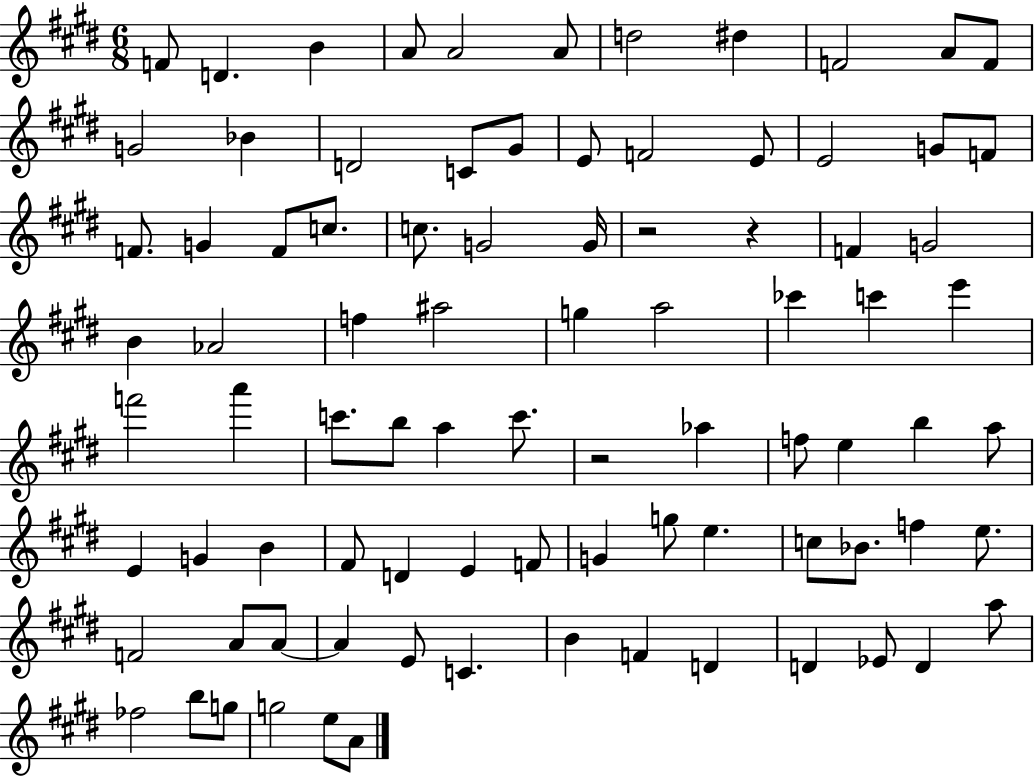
F4/e D4/q. B4/q A4/e A4/h A4/e D5/h D#5/q F4/h A4/e F4/e G4/h Bb4/q D4/h C4/e G#4/e E4/e F4/h E4/e E4/h G4/e F4/e F4/e. G4/q F4/e C5/e. C5/e. G4/h G4/s R/h R/q F4/q G4/h B4/q Ab4/h F5/q A#5/h G5/q A5/h Cb6/q C6/q E6/q F6/h A6/q C6/e. B5/e A5/q C6/e. R/h Ab5/q F5/e E5/q B5/q A5/e E4/q G4/q B4/q F#4/e D4/q E4/q F4/e G4/q G5/e E5/q. C5/e Bb4/e. F5/q E5/e. F4/h A4/e A4/e A4/q E4/e C4/q. B4/q F4/q D4/q D4/q Eb4/e D4/q A5/e Fb5/h B5/e G5/e G5/h E5/e A4/e